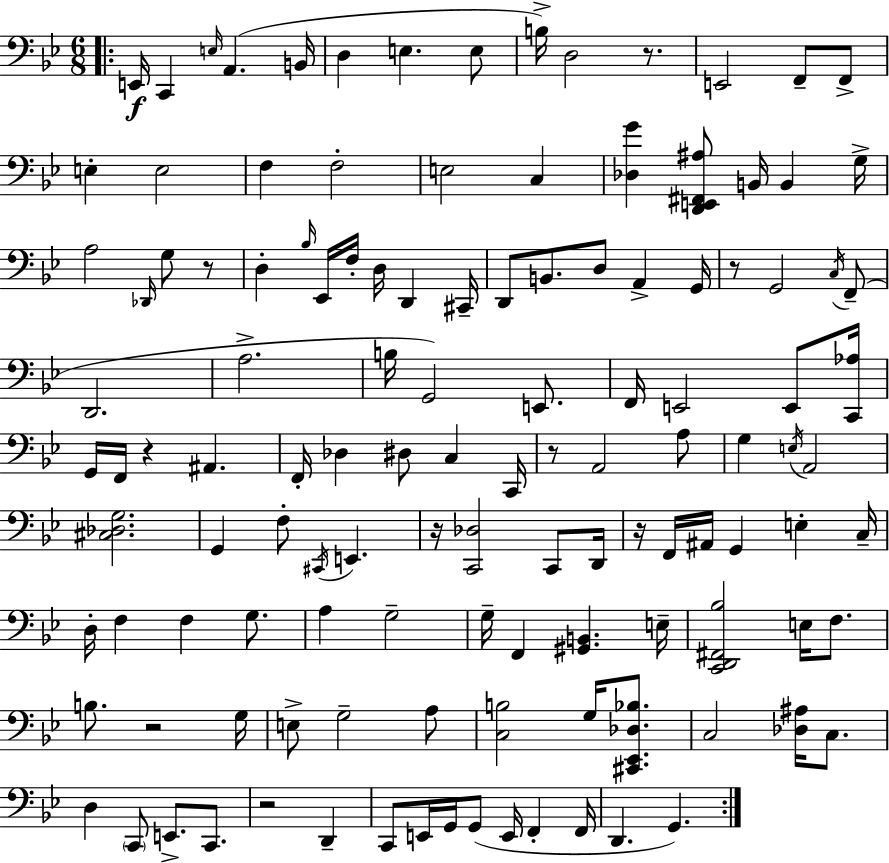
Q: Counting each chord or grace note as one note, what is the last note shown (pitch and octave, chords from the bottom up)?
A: G2